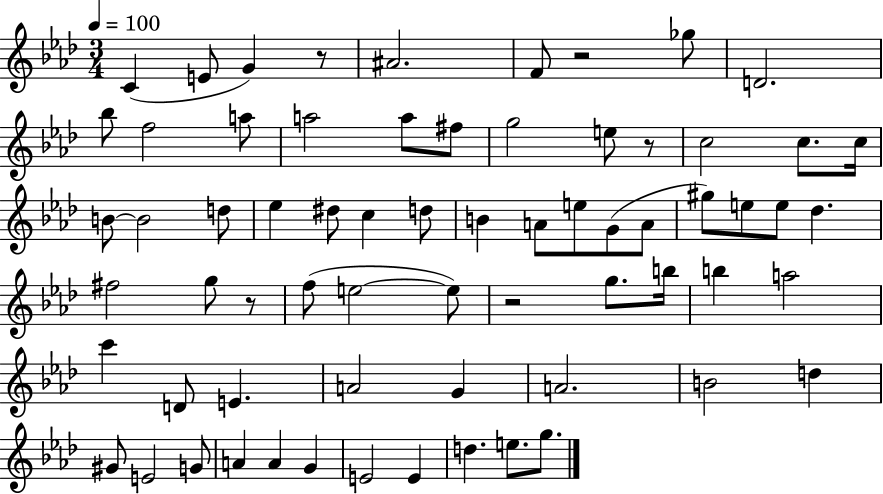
{
  \clef treble
  \numericTimeSignature
  \time 3/4
  \key aes \major
  \tempo 4 = 100
  c'4( e'8 g'4) r8 | ais'2. | f'8 r2 ges''8 | d'2. | \break bes''8 f''2 a''8 | a''2 a''8 fis''8 | g''2 e''8 r8 | c''2 c''8. c''16 | \break b'8~ b'2 d''8 | ees''4 dis''8 c''4 d''8 | b'4 a'8 e''8 g'8( a'8 | gis''8) e''8 e''8 des''4. | \break fis''2 g''8 r8 | f''8( e''2~ e''8) | r2 g''8. b''16 | b''4 a''2 | \break c'''4 d'8 e'4. | a'2 g'4 | a'2. | b'2 d''4 | \break gis'8 e'2 g'8 | a'4 a'4 g'4 | e'2 e'4 | d''4. e''8. g''8. | \break \bar "|."
}